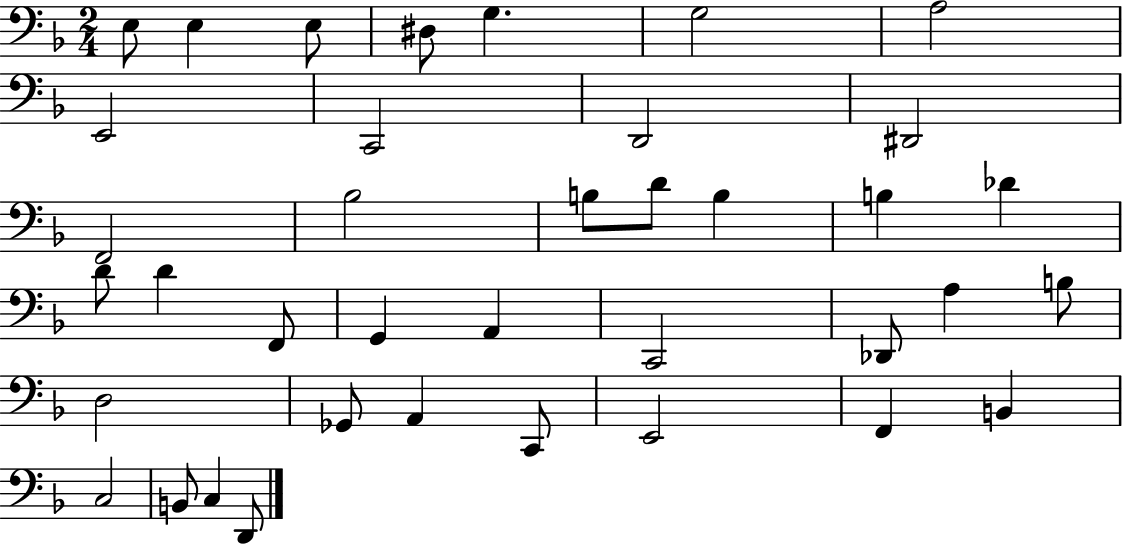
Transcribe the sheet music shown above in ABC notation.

X:1
T:
M:2/4
L:1/8
K:F clef=bass
E, E,2 E, | ^D, G,3 | G,4 | A,4 |
E,,4 | C,,4 | D,,4 | ^D,,4 |
F,,4 | B,4 | =B, D =B,2 | =B,2 _D2 |
D D2 F,, | G,,2 A,,2 | C,,4 | _D,, A,2 =B, |
D,4 | _G,, A,,2 C,, | E,,4 | F,,2 =B,,2 |
C,4 | =B,, C,2 D,, |]